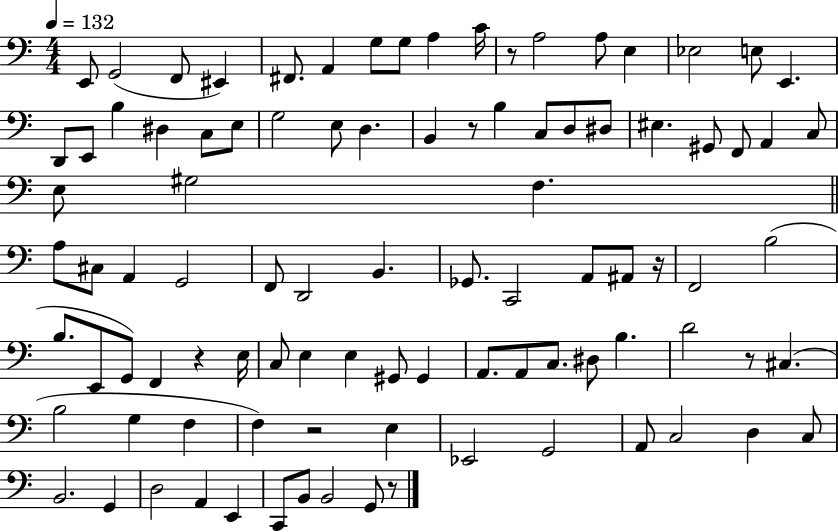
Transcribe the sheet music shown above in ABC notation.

X:1
T:
M:4/4
L:1/8
Q:1/4=132
K:C clef=bass
E,, (G,,4 F,, ^E,,2) | ^F,,3/2 A,,2 G, G, A,2 C/2 | z A,4 A, E,2 | _E,4 =E, =E,,3 |
D,, E,, B,2 ^D,2 C, E, | G,4 E, D,3 | B,,2 z B,2 C, D, ^D, | ^E,3 ^G,, F,, A,,2 C, |
E, ^G,4 F,3 ||
K:Am clef=bass
A, ^C, A,,2 G,,4 | F,, D,,4 B,,3 | _G,,3/2 C,,4 A,, ^A,, z/2 | F,,4 (B,4 |
B,3/2 E,, G,,) F,,2 z2 E,/2 | C, E,2 E,2 ^G,, ^G,,2 | A,,3/2 A,, C,3/2 ^D, B,3 | D4 z (^C,3 |
B,4 G,2 F,2 | F,2) z4 E,2 | _E,,4 G,,4 | A,, C,4 D,2 C, |
B,,6 G,,2 | D,4 A,,2 E,,2 | C,, B,, B,,4 G,, z |]